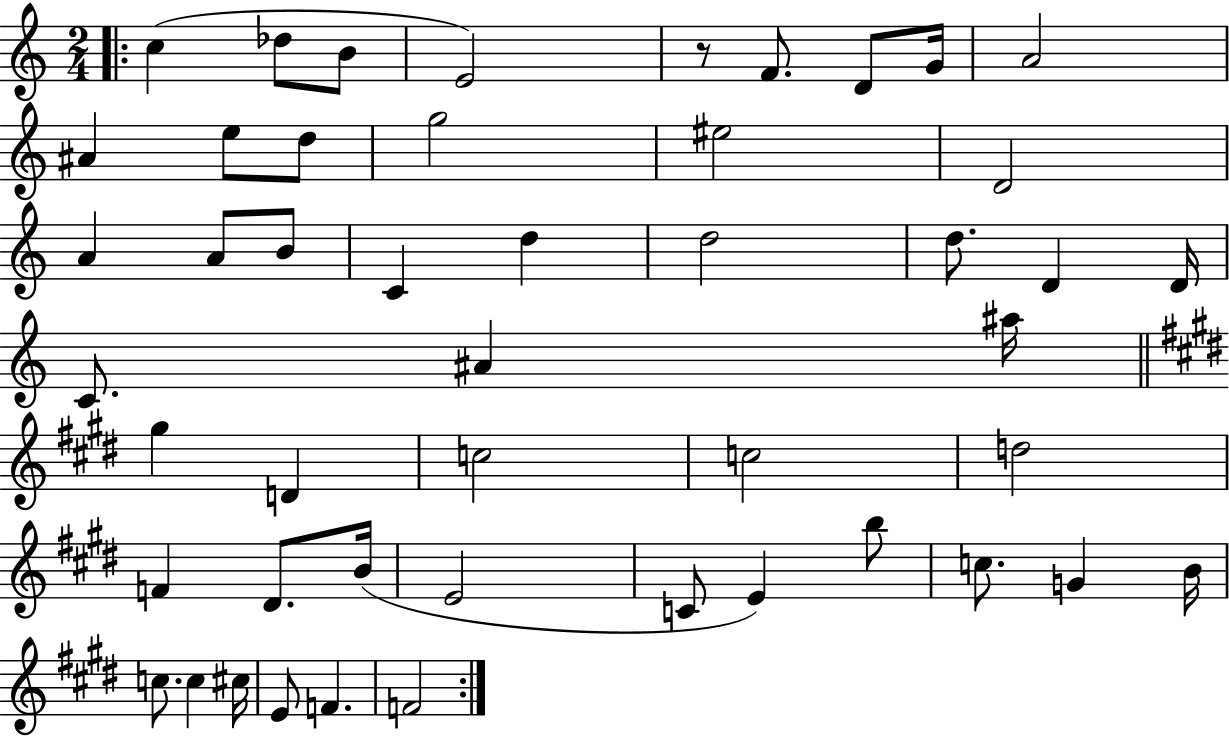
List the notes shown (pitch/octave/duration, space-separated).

C5/q Db5/e B4/e E4/h R/e F4/e. D4/e G4/s A4/h A#4/q E5/e D5/e G5/h E#5/h D4/h A4/q A4/e B4/e C4/q D5/q D5/h D5/e. D4/q D4/s C4/e. A#4/q A#5/s G#5/q D4/q C5/h C5/h D5/h F4/q D#4/e. B4/s E4/h C4/e E4/q B5/e C5/e. G4/q B4/s C5/e. C5/q C#5/s E4/e F4/q. F4/h